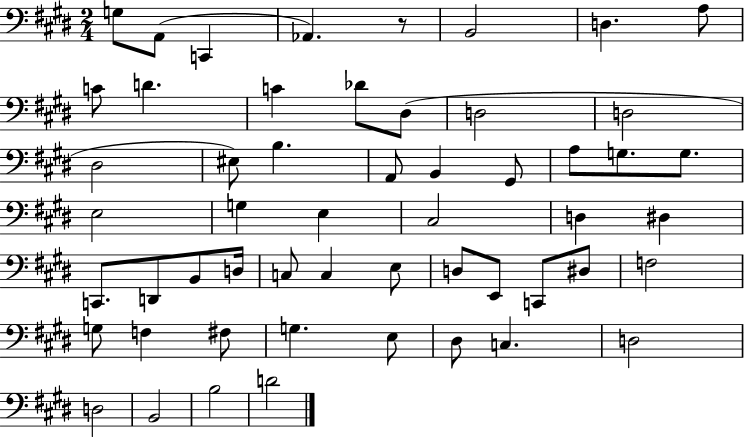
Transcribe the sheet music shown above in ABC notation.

X:1
T:
M:2/4
L:1/8
K:E clef=bass
=G, (A,, =C,,2 | _A,,3) z | B,,4 | =D,3 A, |
=C =D3 | =C2 _D (^D, | =D,4 | =D,4 |
D,4 | ^E,) B,3 | A,, B,,2 G,, | A, =G,3/2 =G,3/2 |
E,4 | =G,2 E,2 | C,4 | =D,2 ^D,2 |
=C,,3/2 =D,, B,, =D,/2 | =C, =C,2 E, | =D, E,, =C,, ^D, | =F,4 |
=G, =F,2 ^F, | =G,3 E, | D, =C,3 | =D,4 |
=D,4 | B,,4 | B,4 | =D4 |]